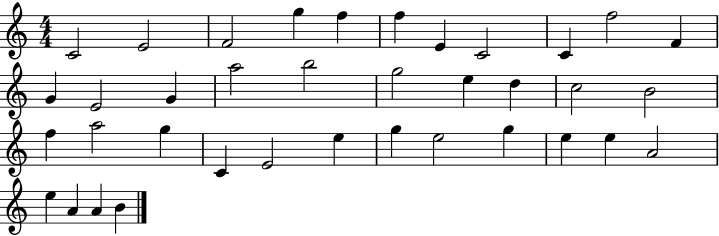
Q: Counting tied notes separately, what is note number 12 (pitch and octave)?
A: G4